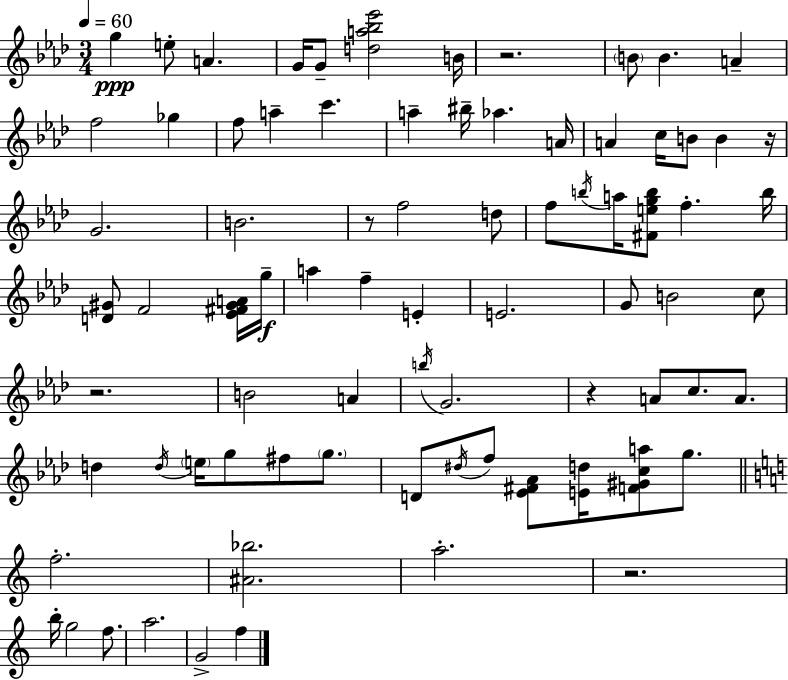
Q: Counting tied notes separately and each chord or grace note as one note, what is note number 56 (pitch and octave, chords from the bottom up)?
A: F#5